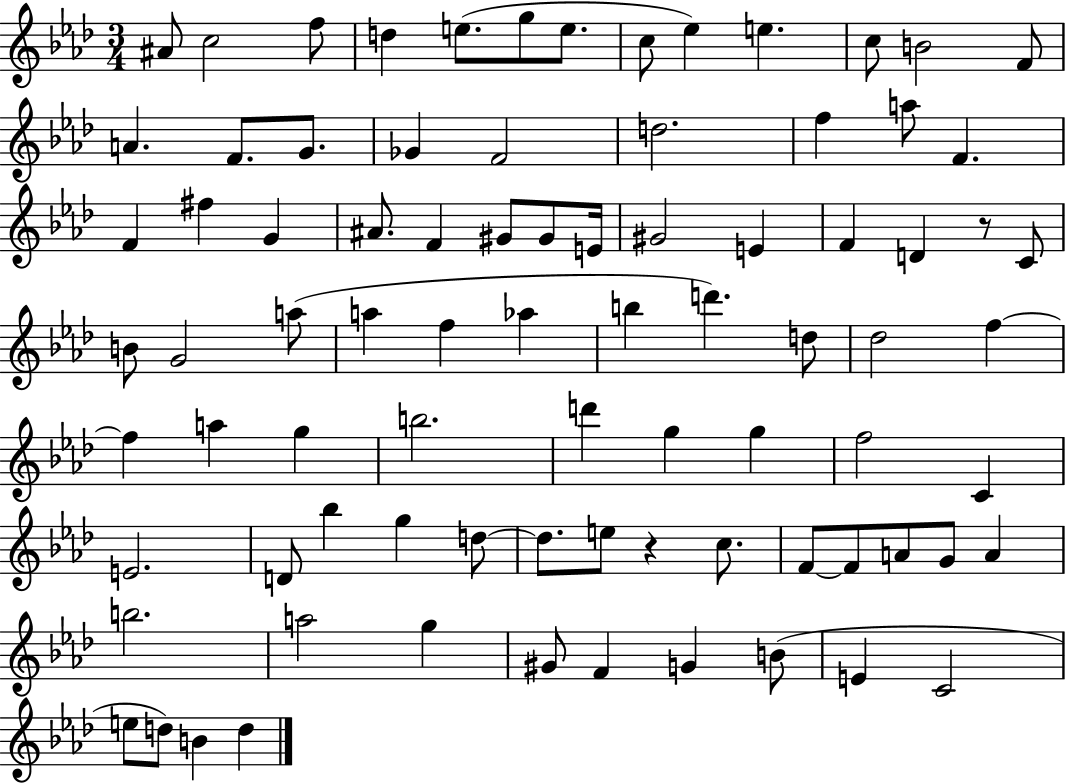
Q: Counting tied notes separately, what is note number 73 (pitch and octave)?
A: F4